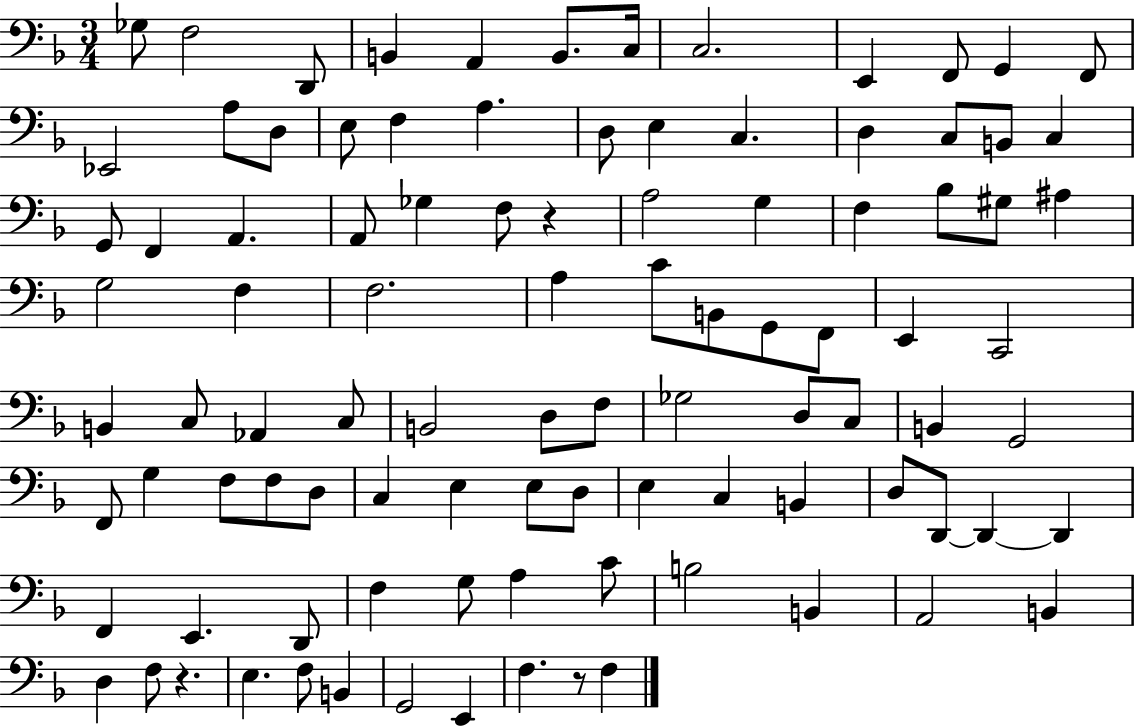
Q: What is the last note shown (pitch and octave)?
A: F3